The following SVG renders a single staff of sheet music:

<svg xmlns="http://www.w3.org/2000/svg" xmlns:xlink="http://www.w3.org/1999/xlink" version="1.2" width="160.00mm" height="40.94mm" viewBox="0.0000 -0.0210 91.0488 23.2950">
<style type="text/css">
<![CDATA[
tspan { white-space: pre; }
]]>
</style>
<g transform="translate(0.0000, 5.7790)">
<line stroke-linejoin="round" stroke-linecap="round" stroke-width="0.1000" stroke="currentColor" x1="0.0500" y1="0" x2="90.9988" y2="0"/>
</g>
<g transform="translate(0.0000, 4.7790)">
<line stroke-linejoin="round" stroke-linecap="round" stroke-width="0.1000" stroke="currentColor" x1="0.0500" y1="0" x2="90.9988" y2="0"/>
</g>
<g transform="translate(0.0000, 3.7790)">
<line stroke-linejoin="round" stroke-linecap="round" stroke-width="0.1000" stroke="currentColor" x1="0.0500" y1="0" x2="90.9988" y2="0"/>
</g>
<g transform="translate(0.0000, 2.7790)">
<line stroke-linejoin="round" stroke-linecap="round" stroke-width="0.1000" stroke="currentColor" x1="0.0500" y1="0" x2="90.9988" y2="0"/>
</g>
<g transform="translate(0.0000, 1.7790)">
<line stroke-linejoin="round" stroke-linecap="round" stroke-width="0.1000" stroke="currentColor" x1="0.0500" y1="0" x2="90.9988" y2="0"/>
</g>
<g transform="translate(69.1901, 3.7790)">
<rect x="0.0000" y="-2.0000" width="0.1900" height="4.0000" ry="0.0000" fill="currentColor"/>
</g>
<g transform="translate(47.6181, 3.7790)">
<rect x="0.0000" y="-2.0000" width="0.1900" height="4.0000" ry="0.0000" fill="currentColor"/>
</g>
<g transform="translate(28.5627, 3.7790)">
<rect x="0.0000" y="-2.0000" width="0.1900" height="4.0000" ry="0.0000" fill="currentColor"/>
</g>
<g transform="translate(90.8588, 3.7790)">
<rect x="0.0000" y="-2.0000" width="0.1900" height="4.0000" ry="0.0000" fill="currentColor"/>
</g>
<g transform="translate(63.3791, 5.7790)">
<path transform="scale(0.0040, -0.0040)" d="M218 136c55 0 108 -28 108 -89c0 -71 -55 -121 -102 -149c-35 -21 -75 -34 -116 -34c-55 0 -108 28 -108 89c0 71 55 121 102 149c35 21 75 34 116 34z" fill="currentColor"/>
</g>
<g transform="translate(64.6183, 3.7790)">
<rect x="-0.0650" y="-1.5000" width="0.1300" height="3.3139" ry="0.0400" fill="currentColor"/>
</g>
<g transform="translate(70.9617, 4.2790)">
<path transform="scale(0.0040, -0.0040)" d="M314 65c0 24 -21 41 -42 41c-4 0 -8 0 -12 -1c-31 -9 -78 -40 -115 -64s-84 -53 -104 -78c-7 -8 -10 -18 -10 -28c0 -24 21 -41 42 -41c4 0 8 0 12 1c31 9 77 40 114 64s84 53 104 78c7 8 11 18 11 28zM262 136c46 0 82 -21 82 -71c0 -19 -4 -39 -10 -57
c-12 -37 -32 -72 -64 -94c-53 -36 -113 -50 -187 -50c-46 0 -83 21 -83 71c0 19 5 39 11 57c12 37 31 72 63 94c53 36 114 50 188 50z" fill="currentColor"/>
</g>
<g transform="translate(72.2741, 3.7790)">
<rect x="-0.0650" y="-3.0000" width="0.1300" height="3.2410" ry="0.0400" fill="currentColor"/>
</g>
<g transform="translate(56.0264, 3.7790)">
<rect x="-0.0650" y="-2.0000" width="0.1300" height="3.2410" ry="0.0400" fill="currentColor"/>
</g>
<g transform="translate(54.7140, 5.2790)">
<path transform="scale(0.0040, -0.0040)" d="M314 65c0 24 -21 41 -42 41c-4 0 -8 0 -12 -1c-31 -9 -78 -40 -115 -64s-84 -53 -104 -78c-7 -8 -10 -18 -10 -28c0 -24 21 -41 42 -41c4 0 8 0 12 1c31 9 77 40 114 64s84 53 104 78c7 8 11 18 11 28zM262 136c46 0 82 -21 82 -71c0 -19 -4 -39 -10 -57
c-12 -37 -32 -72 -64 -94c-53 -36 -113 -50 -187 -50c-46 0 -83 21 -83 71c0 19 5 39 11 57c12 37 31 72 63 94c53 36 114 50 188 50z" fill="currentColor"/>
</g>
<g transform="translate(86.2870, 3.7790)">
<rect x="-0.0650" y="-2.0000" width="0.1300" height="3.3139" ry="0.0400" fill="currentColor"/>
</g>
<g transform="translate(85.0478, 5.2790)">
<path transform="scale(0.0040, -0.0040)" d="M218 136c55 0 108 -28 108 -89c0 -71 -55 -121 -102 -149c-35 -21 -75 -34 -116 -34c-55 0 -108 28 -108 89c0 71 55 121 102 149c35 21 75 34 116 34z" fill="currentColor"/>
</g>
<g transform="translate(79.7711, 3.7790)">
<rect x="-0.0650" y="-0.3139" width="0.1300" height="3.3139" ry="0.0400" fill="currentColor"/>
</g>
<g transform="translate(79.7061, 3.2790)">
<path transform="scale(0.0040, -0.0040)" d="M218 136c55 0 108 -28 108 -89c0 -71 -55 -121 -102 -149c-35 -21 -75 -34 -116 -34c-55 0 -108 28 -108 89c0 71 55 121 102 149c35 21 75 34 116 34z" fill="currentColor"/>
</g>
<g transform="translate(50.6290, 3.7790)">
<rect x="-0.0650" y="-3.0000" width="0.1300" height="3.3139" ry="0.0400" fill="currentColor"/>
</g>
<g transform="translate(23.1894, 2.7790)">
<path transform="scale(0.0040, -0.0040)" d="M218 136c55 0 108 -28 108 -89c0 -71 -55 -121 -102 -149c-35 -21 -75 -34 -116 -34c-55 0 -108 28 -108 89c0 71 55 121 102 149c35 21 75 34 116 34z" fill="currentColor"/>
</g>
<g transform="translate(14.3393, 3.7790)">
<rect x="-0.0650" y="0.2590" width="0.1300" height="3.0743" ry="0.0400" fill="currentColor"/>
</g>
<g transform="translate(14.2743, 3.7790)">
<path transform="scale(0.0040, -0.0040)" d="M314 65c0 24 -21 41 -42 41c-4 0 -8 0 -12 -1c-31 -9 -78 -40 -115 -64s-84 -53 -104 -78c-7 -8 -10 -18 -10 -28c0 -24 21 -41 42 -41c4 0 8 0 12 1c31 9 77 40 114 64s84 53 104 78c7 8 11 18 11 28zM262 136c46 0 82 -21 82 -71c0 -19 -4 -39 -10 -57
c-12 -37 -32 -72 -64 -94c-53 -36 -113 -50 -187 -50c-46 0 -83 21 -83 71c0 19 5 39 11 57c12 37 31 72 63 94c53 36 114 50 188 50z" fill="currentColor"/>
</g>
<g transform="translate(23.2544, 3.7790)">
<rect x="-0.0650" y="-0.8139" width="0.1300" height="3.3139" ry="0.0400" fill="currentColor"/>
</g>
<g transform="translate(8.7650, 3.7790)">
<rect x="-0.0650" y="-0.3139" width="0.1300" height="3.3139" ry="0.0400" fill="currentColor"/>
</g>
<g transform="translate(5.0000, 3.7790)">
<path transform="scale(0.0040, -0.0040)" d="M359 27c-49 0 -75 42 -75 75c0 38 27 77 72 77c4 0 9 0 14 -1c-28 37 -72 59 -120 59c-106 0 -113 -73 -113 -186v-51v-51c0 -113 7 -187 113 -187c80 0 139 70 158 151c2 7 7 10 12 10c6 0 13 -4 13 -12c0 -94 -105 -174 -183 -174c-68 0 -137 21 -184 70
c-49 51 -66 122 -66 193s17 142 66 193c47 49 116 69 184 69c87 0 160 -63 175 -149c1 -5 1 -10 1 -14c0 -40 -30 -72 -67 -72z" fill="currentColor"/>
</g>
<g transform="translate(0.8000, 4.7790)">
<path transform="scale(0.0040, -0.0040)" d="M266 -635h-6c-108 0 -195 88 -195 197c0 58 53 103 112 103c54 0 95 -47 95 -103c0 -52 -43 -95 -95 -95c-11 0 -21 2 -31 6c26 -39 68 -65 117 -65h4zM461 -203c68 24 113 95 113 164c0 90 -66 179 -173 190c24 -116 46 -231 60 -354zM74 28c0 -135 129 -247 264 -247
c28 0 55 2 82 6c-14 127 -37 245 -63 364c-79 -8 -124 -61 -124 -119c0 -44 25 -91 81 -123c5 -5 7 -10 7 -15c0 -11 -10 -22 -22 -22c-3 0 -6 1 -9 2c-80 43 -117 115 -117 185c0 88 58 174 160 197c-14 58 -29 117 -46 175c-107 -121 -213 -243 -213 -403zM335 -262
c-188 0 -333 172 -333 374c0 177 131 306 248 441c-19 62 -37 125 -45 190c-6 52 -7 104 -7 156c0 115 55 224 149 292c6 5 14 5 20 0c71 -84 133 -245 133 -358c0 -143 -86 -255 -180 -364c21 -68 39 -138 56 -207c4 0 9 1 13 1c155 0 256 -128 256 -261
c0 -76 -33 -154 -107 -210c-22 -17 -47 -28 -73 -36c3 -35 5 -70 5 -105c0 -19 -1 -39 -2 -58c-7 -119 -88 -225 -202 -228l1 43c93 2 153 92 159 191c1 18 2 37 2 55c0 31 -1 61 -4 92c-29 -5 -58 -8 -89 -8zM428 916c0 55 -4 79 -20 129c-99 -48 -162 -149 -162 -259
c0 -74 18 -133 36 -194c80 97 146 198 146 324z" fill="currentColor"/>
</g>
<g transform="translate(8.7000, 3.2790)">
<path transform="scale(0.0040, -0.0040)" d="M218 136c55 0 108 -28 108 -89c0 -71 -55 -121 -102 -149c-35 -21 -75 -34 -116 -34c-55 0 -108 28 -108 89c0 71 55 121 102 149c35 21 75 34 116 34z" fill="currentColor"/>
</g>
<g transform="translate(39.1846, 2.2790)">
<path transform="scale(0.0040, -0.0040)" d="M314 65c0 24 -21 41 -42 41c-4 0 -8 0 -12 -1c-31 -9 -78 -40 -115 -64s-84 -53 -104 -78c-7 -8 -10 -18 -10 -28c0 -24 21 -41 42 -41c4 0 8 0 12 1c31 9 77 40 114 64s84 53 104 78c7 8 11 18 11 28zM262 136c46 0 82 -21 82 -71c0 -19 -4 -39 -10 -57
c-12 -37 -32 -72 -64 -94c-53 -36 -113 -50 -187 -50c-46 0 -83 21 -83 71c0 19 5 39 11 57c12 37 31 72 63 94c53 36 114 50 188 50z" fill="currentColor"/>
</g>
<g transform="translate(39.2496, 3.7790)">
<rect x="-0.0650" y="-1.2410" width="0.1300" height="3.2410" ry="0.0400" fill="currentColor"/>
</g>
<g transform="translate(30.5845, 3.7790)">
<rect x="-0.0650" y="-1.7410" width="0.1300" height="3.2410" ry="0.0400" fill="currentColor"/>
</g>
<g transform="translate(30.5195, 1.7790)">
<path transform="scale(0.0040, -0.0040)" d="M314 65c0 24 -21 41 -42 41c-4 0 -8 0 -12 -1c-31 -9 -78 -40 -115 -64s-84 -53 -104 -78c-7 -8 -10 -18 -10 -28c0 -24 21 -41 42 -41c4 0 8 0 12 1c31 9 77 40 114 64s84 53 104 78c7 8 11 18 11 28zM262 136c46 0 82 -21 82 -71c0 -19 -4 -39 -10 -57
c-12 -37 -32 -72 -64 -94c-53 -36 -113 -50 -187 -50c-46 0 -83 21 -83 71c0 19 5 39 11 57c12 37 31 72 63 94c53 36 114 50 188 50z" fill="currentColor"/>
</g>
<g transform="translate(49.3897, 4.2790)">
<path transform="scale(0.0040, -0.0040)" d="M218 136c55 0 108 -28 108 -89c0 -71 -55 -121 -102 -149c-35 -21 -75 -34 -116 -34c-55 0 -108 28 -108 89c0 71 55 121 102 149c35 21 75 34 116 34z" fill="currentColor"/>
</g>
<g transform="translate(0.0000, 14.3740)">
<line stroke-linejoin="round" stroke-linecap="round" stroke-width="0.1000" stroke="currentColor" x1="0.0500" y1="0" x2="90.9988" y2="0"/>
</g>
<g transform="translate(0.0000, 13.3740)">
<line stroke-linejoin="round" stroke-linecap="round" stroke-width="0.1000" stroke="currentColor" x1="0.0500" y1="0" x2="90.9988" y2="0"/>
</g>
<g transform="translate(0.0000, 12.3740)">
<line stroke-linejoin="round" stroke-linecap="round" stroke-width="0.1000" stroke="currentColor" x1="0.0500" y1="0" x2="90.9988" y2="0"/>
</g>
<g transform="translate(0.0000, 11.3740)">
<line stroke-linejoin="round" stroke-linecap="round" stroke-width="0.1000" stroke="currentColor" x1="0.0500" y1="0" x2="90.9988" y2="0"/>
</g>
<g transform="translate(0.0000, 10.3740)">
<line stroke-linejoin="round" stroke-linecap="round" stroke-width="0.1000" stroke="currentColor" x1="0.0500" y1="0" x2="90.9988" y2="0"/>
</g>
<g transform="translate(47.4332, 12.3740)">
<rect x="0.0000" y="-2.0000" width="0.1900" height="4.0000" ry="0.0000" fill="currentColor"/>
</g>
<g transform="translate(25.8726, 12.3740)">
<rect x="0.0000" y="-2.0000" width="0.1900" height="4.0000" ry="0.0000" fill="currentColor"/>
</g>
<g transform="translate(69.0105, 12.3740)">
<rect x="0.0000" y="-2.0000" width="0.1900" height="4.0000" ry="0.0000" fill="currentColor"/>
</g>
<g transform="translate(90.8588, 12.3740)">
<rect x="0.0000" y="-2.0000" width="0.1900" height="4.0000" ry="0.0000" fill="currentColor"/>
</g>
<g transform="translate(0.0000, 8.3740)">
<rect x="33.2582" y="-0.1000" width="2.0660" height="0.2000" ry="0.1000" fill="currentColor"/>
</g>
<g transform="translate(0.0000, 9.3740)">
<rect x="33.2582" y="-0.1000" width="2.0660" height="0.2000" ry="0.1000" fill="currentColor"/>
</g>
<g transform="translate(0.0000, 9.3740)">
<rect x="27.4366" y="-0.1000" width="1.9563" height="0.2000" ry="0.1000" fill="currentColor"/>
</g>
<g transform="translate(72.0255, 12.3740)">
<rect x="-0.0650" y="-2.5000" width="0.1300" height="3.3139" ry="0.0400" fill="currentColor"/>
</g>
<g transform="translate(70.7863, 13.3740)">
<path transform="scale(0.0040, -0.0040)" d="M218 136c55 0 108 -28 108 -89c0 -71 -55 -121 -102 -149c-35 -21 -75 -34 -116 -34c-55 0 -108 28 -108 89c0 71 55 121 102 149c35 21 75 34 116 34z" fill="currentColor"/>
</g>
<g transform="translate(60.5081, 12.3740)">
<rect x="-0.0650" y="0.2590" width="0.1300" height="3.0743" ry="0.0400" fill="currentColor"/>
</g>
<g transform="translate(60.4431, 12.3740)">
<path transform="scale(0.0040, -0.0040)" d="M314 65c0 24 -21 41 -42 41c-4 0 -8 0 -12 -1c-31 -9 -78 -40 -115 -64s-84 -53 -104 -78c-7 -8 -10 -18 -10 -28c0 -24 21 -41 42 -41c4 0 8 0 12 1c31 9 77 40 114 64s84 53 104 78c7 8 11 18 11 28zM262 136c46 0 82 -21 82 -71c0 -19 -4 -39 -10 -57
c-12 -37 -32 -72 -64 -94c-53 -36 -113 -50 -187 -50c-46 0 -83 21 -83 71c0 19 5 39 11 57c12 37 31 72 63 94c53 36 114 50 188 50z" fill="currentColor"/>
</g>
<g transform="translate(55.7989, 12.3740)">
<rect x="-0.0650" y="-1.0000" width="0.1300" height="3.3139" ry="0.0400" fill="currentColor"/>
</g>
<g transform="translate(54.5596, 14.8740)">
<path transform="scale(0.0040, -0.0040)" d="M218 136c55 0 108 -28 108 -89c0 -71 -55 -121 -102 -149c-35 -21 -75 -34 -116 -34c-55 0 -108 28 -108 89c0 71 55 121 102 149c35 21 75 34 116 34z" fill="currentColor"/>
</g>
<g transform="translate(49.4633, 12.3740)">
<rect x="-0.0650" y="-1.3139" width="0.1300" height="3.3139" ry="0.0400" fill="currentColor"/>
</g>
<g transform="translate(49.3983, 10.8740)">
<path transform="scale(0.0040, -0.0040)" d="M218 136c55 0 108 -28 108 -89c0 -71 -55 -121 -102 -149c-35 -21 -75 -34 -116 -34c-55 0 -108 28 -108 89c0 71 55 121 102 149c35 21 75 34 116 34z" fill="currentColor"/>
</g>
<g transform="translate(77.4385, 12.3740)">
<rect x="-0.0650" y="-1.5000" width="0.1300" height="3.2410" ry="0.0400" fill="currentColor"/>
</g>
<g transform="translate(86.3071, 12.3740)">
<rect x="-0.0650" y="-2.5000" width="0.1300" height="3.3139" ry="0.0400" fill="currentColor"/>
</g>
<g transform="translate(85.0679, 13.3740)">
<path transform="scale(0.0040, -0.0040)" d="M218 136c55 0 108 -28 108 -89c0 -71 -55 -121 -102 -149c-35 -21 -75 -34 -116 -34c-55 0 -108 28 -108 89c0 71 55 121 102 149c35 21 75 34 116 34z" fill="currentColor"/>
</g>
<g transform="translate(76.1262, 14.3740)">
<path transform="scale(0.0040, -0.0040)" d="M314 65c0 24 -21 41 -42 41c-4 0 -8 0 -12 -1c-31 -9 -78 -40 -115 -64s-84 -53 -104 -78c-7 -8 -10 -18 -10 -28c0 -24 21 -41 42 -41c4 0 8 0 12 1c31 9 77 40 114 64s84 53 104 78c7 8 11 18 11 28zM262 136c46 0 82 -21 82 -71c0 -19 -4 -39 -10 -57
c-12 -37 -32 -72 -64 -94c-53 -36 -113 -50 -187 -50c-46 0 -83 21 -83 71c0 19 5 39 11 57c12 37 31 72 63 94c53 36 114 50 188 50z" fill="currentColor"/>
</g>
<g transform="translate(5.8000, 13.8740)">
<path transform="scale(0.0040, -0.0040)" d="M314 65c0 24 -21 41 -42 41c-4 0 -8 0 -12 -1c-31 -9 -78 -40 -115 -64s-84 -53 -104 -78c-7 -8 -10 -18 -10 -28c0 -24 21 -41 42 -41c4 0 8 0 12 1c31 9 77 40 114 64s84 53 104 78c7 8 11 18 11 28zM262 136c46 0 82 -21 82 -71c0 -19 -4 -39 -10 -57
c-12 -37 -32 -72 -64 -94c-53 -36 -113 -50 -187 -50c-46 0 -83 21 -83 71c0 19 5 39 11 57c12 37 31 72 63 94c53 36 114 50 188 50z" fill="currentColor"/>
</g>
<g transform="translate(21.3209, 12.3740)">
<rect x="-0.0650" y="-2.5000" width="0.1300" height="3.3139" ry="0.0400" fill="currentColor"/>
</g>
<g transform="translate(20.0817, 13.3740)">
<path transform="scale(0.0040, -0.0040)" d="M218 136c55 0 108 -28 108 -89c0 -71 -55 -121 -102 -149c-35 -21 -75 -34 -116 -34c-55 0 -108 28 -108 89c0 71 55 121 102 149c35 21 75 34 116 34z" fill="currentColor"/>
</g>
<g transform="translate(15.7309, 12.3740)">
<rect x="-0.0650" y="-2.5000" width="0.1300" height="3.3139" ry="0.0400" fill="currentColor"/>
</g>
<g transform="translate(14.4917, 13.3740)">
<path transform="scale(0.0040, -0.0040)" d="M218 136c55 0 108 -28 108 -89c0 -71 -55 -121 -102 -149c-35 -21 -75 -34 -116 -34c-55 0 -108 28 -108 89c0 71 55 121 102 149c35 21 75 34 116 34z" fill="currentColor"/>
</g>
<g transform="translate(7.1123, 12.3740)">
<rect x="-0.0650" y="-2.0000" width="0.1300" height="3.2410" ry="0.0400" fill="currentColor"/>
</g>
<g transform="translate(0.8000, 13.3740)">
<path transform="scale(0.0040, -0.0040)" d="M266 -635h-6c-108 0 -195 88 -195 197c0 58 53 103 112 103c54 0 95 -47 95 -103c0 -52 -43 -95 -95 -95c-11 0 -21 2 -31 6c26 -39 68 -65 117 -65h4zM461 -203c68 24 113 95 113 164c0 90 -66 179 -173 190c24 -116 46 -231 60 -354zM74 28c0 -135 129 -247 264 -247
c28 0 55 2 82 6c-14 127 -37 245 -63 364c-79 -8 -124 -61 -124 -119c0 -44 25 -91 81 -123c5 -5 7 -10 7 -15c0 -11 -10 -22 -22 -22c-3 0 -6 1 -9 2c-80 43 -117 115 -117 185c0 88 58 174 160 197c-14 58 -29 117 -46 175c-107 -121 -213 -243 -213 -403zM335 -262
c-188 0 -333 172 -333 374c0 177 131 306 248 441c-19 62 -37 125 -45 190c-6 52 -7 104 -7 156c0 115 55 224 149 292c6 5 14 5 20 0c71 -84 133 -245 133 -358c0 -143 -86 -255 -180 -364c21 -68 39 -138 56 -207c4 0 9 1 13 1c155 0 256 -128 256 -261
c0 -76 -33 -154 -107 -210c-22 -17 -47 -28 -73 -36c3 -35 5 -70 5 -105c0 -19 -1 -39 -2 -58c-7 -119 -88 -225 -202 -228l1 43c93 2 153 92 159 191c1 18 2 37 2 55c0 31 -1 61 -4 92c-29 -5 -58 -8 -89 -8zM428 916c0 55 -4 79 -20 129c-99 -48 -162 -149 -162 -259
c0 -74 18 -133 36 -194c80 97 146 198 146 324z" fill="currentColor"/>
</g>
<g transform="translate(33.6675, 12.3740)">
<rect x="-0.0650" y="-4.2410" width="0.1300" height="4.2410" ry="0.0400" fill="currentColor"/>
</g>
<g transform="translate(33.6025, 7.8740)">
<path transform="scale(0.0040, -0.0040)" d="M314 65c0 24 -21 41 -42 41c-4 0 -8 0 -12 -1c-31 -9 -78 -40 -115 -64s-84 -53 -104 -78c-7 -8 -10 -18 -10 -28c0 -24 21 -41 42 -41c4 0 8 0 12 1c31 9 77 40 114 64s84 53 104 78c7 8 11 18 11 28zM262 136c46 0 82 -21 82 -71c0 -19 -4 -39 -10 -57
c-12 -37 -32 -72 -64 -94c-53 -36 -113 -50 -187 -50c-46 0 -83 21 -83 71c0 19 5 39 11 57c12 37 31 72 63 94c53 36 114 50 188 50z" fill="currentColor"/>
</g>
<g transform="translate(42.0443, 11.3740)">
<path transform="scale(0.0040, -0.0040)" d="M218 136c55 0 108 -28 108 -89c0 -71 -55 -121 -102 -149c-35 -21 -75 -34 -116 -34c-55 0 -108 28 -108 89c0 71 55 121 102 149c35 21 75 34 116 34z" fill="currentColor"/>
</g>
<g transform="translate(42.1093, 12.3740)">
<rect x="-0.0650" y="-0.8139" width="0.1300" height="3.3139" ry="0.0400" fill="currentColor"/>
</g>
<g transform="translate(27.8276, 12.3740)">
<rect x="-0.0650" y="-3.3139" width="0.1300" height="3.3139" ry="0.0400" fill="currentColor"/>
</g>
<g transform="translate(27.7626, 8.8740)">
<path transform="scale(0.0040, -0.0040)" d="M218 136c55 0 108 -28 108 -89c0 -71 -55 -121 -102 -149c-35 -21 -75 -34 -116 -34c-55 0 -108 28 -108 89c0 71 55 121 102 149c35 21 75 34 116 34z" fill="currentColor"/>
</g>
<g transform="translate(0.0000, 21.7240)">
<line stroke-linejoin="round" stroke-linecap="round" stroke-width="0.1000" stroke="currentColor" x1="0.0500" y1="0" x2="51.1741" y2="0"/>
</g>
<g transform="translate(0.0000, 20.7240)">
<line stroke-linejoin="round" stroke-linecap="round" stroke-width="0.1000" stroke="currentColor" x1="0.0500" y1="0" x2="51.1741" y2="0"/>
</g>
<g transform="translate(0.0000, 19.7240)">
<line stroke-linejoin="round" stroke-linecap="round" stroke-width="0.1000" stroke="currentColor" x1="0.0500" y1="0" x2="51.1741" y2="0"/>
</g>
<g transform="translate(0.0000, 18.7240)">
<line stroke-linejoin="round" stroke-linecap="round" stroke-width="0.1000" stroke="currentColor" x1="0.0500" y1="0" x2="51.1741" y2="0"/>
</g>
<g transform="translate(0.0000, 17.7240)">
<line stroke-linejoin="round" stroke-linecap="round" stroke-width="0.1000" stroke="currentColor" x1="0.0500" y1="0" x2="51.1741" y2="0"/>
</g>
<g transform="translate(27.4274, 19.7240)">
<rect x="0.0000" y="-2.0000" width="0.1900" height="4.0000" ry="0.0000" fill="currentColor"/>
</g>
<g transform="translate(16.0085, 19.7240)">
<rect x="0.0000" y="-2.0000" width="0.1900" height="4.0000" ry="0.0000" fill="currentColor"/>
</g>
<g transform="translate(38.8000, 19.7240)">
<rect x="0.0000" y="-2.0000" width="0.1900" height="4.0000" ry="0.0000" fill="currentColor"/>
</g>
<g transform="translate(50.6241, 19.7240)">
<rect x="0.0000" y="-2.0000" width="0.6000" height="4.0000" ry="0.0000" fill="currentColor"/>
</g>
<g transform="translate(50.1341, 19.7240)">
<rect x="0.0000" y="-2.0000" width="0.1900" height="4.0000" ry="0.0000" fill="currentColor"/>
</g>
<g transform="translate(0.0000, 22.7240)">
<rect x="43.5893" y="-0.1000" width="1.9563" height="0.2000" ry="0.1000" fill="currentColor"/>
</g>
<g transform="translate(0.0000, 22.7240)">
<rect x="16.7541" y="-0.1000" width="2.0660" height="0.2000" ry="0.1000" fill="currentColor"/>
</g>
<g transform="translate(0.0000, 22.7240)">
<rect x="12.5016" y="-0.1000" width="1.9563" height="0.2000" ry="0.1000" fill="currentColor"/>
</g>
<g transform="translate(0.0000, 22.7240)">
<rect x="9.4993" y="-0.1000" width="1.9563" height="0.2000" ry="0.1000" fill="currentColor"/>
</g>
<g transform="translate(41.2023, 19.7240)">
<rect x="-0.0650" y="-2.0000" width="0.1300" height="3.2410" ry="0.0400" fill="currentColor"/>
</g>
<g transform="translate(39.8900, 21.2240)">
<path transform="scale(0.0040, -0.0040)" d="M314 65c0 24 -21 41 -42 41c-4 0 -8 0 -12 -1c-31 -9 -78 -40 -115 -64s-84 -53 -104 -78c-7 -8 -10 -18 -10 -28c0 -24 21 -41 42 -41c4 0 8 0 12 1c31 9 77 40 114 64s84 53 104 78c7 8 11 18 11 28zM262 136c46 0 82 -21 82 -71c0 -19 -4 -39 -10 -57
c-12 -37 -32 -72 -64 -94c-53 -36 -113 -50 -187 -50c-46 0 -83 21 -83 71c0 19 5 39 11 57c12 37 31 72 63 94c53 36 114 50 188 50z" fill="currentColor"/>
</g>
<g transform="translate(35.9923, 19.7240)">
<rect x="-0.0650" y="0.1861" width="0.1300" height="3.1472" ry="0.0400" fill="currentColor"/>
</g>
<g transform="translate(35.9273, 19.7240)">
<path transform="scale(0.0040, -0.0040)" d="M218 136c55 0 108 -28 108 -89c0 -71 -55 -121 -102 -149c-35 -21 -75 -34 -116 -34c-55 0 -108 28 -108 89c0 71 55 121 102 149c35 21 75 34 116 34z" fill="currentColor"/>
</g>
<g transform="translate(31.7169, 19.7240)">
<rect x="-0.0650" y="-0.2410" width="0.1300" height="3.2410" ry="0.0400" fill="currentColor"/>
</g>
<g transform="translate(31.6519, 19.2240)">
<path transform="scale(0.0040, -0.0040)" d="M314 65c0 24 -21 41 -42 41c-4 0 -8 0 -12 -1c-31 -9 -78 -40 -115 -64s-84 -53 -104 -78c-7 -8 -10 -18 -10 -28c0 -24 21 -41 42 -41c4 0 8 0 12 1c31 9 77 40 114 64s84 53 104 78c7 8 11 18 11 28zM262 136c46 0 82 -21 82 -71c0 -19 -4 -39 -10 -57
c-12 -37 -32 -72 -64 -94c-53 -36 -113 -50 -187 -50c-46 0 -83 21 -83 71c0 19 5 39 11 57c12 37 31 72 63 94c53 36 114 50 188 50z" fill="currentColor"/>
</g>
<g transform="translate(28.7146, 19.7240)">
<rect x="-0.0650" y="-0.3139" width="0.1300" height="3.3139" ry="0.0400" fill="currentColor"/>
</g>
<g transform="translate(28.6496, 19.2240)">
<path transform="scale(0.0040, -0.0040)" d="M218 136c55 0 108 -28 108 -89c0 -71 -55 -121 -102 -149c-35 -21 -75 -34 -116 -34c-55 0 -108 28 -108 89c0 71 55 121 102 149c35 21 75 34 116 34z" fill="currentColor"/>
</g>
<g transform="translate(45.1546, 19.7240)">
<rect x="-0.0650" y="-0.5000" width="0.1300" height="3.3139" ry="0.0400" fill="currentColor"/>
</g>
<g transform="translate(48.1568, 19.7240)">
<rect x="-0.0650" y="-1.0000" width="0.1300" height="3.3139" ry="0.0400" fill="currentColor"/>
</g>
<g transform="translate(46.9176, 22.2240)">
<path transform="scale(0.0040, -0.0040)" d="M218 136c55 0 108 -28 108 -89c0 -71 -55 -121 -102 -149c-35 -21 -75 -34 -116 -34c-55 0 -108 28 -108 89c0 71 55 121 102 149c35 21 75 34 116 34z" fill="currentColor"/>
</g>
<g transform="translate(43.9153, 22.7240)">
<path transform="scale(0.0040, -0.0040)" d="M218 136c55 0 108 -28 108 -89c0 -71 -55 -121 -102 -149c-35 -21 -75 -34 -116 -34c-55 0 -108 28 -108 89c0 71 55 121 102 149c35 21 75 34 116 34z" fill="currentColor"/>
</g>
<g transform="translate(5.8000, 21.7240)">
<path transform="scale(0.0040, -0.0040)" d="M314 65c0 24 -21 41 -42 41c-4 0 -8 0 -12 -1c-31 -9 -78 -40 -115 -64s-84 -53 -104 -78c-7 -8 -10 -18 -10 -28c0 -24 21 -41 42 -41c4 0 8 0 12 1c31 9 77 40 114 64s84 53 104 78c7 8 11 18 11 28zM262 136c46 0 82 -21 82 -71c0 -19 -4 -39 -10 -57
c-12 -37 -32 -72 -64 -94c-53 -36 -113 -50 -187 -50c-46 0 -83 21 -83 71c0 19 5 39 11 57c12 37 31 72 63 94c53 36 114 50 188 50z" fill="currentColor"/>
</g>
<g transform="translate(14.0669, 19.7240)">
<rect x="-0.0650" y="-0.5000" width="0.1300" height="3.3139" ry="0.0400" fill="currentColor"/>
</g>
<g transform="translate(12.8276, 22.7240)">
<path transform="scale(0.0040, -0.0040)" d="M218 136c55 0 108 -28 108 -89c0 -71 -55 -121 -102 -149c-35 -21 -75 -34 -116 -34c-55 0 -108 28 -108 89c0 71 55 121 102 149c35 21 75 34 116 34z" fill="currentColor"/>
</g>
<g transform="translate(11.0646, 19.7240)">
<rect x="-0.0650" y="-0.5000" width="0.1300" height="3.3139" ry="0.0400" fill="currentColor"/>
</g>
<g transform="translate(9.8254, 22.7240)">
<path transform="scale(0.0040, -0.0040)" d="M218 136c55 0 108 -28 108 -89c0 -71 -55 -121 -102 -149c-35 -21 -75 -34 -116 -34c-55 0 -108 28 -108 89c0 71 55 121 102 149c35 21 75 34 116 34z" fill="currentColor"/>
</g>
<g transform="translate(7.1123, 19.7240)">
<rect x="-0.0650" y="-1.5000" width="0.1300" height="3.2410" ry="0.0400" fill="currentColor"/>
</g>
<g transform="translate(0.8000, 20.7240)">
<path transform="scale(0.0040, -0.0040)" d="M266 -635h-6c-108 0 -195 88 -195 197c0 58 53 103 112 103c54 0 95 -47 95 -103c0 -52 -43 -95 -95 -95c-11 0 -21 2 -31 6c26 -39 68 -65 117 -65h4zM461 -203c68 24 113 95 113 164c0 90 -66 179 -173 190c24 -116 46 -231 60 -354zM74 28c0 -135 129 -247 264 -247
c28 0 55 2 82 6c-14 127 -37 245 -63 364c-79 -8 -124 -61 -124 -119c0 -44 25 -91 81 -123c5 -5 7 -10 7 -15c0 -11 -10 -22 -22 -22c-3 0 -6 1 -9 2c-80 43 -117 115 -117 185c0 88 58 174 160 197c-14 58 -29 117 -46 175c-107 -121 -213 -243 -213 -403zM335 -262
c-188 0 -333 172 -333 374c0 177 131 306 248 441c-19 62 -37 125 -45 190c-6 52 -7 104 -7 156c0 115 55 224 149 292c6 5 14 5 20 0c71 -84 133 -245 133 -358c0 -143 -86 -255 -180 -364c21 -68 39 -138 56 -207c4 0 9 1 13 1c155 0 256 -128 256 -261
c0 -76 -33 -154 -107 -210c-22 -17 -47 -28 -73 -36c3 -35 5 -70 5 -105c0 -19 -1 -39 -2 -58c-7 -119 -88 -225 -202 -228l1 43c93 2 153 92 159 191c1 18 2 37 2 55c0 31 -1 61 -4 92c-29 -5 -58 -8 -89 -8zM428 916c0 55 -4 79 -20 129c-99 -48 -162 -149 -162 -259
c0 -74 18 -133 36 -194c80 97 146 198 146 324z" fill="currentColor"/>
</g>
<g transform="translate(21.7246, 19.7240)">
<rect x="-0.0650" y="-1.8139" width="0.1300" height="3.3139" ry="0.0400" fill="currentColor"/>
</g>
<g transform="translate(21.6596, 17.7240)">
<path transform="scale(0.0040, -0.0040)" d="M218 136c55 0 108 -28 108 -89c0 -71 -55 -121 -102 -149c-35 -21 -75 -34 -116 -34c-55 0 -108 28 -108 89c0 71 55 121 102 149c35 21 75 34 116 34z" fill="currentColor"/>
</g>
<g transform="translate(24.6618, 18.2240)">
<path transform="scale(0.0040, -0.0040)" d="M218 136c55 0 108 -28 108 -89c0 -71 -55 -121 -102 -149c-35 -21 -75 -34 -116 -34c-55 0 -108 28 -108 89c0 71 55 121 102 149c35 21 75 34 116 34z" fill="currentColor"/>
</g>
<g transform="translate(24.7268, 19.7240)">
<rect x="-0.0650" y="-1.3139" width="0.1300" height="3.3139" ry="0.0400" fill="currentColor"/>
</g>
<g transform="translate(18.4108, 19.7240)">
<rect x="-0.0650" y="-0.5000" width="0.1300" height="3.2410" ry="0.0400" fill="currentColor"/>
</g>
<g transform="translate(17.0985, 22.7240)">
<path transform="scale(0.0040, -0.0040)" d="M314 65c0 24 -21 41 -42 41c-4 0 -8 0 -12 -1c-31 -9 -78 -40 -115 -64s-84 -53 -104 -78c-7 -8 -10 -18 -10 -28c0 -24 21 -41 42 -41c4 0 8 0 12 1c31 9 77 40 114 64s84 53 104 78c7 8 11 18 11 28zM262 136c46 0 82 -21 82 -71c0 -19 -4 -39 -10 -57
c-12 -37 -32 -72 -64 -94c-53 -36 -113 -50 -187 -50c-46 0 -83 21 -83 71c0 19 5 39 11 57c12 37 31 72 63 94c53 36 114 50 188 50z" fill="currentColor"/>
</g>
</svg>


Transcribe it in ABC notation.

X:1
T:
M:C
L:1/8
K:C
c2 B4 d2 | f4 e4 | A2 F4 E2 | A4 c2 F2 |
F4 G2 G2 | b2 d'4 d2 | e2 D2 B4 | G2 E4 G2 |
E4 C2 C2 | C4 f2 e2 | c2 c4 B2 | F4 C2 D2 |]